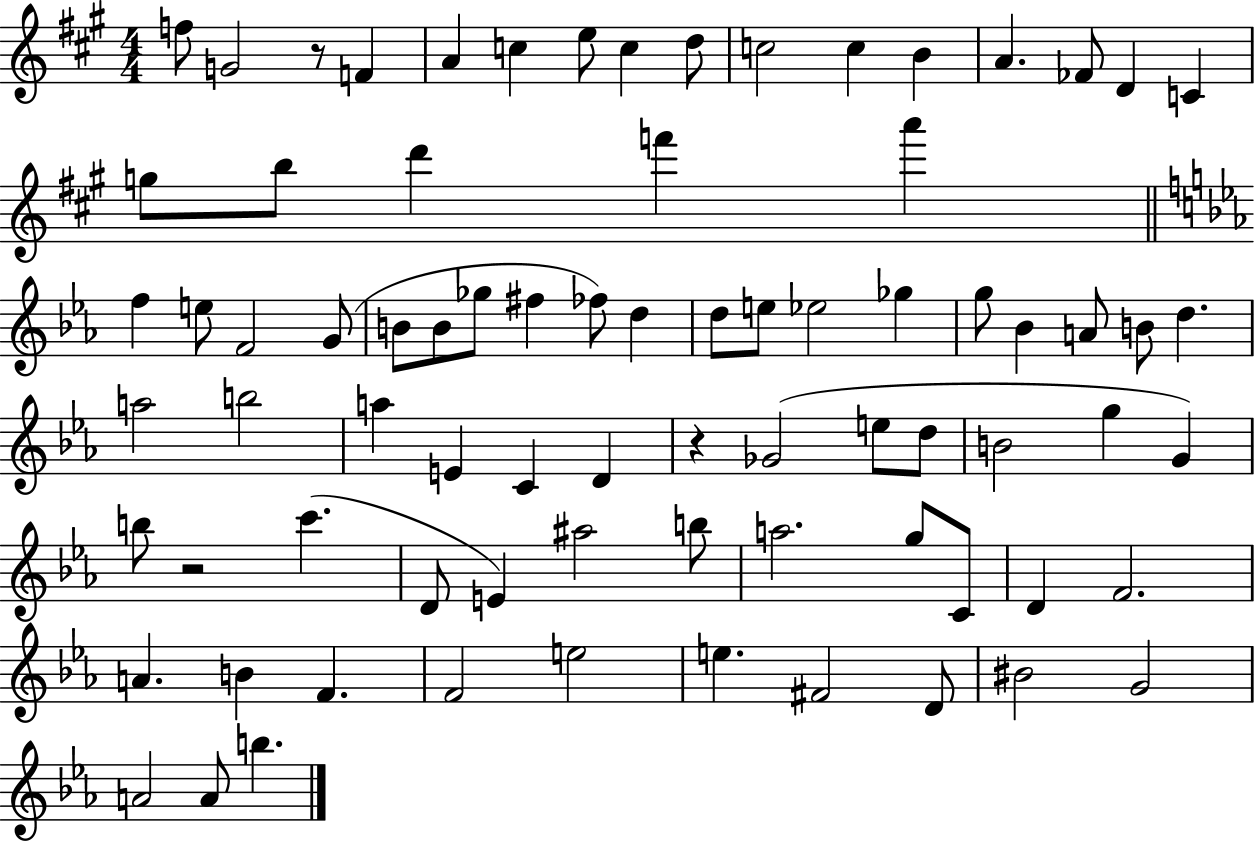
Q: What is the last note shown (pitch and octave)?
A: B5